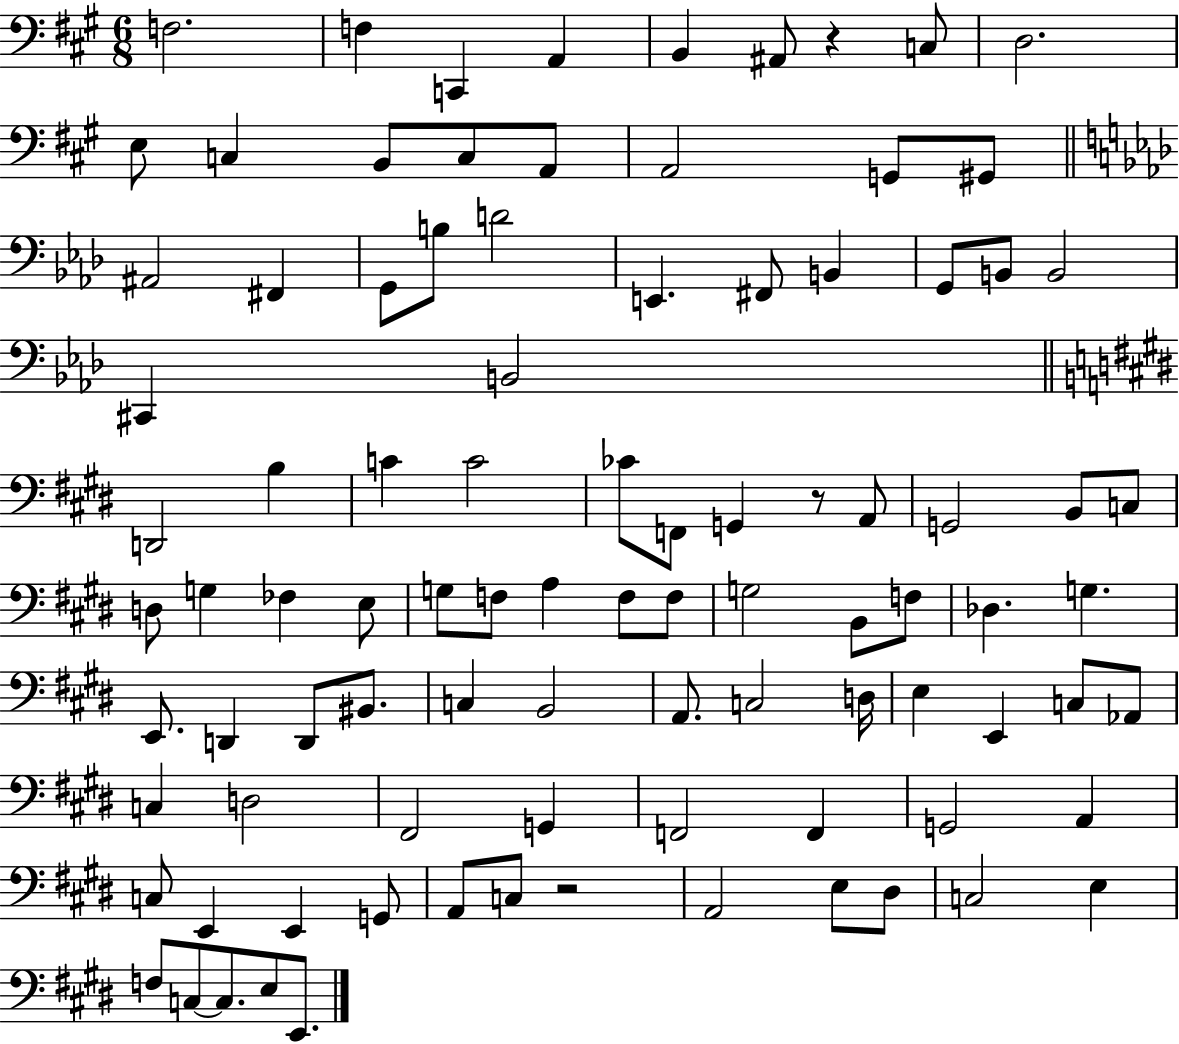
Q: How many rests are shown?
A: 3